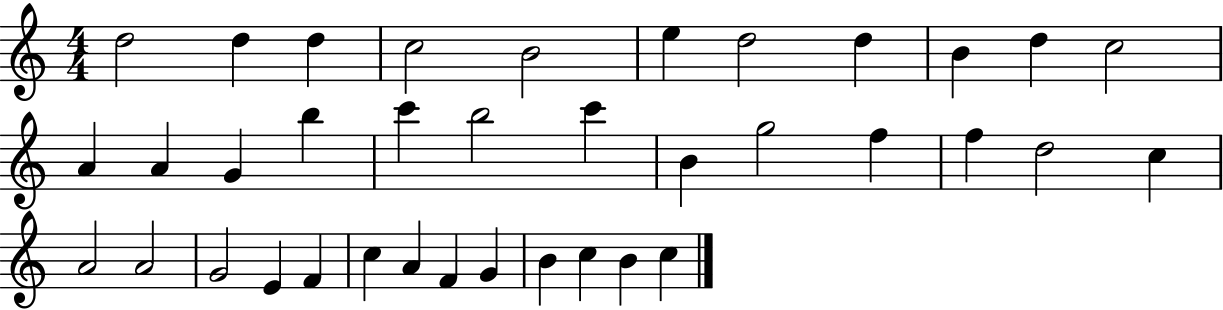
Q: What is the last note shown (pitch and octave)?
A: C5